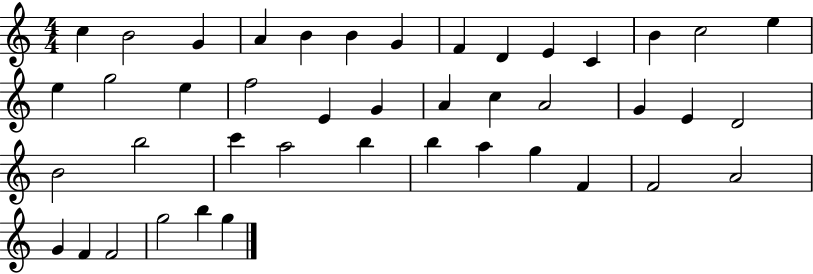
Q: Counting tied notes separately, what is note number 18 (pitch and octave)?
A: F5